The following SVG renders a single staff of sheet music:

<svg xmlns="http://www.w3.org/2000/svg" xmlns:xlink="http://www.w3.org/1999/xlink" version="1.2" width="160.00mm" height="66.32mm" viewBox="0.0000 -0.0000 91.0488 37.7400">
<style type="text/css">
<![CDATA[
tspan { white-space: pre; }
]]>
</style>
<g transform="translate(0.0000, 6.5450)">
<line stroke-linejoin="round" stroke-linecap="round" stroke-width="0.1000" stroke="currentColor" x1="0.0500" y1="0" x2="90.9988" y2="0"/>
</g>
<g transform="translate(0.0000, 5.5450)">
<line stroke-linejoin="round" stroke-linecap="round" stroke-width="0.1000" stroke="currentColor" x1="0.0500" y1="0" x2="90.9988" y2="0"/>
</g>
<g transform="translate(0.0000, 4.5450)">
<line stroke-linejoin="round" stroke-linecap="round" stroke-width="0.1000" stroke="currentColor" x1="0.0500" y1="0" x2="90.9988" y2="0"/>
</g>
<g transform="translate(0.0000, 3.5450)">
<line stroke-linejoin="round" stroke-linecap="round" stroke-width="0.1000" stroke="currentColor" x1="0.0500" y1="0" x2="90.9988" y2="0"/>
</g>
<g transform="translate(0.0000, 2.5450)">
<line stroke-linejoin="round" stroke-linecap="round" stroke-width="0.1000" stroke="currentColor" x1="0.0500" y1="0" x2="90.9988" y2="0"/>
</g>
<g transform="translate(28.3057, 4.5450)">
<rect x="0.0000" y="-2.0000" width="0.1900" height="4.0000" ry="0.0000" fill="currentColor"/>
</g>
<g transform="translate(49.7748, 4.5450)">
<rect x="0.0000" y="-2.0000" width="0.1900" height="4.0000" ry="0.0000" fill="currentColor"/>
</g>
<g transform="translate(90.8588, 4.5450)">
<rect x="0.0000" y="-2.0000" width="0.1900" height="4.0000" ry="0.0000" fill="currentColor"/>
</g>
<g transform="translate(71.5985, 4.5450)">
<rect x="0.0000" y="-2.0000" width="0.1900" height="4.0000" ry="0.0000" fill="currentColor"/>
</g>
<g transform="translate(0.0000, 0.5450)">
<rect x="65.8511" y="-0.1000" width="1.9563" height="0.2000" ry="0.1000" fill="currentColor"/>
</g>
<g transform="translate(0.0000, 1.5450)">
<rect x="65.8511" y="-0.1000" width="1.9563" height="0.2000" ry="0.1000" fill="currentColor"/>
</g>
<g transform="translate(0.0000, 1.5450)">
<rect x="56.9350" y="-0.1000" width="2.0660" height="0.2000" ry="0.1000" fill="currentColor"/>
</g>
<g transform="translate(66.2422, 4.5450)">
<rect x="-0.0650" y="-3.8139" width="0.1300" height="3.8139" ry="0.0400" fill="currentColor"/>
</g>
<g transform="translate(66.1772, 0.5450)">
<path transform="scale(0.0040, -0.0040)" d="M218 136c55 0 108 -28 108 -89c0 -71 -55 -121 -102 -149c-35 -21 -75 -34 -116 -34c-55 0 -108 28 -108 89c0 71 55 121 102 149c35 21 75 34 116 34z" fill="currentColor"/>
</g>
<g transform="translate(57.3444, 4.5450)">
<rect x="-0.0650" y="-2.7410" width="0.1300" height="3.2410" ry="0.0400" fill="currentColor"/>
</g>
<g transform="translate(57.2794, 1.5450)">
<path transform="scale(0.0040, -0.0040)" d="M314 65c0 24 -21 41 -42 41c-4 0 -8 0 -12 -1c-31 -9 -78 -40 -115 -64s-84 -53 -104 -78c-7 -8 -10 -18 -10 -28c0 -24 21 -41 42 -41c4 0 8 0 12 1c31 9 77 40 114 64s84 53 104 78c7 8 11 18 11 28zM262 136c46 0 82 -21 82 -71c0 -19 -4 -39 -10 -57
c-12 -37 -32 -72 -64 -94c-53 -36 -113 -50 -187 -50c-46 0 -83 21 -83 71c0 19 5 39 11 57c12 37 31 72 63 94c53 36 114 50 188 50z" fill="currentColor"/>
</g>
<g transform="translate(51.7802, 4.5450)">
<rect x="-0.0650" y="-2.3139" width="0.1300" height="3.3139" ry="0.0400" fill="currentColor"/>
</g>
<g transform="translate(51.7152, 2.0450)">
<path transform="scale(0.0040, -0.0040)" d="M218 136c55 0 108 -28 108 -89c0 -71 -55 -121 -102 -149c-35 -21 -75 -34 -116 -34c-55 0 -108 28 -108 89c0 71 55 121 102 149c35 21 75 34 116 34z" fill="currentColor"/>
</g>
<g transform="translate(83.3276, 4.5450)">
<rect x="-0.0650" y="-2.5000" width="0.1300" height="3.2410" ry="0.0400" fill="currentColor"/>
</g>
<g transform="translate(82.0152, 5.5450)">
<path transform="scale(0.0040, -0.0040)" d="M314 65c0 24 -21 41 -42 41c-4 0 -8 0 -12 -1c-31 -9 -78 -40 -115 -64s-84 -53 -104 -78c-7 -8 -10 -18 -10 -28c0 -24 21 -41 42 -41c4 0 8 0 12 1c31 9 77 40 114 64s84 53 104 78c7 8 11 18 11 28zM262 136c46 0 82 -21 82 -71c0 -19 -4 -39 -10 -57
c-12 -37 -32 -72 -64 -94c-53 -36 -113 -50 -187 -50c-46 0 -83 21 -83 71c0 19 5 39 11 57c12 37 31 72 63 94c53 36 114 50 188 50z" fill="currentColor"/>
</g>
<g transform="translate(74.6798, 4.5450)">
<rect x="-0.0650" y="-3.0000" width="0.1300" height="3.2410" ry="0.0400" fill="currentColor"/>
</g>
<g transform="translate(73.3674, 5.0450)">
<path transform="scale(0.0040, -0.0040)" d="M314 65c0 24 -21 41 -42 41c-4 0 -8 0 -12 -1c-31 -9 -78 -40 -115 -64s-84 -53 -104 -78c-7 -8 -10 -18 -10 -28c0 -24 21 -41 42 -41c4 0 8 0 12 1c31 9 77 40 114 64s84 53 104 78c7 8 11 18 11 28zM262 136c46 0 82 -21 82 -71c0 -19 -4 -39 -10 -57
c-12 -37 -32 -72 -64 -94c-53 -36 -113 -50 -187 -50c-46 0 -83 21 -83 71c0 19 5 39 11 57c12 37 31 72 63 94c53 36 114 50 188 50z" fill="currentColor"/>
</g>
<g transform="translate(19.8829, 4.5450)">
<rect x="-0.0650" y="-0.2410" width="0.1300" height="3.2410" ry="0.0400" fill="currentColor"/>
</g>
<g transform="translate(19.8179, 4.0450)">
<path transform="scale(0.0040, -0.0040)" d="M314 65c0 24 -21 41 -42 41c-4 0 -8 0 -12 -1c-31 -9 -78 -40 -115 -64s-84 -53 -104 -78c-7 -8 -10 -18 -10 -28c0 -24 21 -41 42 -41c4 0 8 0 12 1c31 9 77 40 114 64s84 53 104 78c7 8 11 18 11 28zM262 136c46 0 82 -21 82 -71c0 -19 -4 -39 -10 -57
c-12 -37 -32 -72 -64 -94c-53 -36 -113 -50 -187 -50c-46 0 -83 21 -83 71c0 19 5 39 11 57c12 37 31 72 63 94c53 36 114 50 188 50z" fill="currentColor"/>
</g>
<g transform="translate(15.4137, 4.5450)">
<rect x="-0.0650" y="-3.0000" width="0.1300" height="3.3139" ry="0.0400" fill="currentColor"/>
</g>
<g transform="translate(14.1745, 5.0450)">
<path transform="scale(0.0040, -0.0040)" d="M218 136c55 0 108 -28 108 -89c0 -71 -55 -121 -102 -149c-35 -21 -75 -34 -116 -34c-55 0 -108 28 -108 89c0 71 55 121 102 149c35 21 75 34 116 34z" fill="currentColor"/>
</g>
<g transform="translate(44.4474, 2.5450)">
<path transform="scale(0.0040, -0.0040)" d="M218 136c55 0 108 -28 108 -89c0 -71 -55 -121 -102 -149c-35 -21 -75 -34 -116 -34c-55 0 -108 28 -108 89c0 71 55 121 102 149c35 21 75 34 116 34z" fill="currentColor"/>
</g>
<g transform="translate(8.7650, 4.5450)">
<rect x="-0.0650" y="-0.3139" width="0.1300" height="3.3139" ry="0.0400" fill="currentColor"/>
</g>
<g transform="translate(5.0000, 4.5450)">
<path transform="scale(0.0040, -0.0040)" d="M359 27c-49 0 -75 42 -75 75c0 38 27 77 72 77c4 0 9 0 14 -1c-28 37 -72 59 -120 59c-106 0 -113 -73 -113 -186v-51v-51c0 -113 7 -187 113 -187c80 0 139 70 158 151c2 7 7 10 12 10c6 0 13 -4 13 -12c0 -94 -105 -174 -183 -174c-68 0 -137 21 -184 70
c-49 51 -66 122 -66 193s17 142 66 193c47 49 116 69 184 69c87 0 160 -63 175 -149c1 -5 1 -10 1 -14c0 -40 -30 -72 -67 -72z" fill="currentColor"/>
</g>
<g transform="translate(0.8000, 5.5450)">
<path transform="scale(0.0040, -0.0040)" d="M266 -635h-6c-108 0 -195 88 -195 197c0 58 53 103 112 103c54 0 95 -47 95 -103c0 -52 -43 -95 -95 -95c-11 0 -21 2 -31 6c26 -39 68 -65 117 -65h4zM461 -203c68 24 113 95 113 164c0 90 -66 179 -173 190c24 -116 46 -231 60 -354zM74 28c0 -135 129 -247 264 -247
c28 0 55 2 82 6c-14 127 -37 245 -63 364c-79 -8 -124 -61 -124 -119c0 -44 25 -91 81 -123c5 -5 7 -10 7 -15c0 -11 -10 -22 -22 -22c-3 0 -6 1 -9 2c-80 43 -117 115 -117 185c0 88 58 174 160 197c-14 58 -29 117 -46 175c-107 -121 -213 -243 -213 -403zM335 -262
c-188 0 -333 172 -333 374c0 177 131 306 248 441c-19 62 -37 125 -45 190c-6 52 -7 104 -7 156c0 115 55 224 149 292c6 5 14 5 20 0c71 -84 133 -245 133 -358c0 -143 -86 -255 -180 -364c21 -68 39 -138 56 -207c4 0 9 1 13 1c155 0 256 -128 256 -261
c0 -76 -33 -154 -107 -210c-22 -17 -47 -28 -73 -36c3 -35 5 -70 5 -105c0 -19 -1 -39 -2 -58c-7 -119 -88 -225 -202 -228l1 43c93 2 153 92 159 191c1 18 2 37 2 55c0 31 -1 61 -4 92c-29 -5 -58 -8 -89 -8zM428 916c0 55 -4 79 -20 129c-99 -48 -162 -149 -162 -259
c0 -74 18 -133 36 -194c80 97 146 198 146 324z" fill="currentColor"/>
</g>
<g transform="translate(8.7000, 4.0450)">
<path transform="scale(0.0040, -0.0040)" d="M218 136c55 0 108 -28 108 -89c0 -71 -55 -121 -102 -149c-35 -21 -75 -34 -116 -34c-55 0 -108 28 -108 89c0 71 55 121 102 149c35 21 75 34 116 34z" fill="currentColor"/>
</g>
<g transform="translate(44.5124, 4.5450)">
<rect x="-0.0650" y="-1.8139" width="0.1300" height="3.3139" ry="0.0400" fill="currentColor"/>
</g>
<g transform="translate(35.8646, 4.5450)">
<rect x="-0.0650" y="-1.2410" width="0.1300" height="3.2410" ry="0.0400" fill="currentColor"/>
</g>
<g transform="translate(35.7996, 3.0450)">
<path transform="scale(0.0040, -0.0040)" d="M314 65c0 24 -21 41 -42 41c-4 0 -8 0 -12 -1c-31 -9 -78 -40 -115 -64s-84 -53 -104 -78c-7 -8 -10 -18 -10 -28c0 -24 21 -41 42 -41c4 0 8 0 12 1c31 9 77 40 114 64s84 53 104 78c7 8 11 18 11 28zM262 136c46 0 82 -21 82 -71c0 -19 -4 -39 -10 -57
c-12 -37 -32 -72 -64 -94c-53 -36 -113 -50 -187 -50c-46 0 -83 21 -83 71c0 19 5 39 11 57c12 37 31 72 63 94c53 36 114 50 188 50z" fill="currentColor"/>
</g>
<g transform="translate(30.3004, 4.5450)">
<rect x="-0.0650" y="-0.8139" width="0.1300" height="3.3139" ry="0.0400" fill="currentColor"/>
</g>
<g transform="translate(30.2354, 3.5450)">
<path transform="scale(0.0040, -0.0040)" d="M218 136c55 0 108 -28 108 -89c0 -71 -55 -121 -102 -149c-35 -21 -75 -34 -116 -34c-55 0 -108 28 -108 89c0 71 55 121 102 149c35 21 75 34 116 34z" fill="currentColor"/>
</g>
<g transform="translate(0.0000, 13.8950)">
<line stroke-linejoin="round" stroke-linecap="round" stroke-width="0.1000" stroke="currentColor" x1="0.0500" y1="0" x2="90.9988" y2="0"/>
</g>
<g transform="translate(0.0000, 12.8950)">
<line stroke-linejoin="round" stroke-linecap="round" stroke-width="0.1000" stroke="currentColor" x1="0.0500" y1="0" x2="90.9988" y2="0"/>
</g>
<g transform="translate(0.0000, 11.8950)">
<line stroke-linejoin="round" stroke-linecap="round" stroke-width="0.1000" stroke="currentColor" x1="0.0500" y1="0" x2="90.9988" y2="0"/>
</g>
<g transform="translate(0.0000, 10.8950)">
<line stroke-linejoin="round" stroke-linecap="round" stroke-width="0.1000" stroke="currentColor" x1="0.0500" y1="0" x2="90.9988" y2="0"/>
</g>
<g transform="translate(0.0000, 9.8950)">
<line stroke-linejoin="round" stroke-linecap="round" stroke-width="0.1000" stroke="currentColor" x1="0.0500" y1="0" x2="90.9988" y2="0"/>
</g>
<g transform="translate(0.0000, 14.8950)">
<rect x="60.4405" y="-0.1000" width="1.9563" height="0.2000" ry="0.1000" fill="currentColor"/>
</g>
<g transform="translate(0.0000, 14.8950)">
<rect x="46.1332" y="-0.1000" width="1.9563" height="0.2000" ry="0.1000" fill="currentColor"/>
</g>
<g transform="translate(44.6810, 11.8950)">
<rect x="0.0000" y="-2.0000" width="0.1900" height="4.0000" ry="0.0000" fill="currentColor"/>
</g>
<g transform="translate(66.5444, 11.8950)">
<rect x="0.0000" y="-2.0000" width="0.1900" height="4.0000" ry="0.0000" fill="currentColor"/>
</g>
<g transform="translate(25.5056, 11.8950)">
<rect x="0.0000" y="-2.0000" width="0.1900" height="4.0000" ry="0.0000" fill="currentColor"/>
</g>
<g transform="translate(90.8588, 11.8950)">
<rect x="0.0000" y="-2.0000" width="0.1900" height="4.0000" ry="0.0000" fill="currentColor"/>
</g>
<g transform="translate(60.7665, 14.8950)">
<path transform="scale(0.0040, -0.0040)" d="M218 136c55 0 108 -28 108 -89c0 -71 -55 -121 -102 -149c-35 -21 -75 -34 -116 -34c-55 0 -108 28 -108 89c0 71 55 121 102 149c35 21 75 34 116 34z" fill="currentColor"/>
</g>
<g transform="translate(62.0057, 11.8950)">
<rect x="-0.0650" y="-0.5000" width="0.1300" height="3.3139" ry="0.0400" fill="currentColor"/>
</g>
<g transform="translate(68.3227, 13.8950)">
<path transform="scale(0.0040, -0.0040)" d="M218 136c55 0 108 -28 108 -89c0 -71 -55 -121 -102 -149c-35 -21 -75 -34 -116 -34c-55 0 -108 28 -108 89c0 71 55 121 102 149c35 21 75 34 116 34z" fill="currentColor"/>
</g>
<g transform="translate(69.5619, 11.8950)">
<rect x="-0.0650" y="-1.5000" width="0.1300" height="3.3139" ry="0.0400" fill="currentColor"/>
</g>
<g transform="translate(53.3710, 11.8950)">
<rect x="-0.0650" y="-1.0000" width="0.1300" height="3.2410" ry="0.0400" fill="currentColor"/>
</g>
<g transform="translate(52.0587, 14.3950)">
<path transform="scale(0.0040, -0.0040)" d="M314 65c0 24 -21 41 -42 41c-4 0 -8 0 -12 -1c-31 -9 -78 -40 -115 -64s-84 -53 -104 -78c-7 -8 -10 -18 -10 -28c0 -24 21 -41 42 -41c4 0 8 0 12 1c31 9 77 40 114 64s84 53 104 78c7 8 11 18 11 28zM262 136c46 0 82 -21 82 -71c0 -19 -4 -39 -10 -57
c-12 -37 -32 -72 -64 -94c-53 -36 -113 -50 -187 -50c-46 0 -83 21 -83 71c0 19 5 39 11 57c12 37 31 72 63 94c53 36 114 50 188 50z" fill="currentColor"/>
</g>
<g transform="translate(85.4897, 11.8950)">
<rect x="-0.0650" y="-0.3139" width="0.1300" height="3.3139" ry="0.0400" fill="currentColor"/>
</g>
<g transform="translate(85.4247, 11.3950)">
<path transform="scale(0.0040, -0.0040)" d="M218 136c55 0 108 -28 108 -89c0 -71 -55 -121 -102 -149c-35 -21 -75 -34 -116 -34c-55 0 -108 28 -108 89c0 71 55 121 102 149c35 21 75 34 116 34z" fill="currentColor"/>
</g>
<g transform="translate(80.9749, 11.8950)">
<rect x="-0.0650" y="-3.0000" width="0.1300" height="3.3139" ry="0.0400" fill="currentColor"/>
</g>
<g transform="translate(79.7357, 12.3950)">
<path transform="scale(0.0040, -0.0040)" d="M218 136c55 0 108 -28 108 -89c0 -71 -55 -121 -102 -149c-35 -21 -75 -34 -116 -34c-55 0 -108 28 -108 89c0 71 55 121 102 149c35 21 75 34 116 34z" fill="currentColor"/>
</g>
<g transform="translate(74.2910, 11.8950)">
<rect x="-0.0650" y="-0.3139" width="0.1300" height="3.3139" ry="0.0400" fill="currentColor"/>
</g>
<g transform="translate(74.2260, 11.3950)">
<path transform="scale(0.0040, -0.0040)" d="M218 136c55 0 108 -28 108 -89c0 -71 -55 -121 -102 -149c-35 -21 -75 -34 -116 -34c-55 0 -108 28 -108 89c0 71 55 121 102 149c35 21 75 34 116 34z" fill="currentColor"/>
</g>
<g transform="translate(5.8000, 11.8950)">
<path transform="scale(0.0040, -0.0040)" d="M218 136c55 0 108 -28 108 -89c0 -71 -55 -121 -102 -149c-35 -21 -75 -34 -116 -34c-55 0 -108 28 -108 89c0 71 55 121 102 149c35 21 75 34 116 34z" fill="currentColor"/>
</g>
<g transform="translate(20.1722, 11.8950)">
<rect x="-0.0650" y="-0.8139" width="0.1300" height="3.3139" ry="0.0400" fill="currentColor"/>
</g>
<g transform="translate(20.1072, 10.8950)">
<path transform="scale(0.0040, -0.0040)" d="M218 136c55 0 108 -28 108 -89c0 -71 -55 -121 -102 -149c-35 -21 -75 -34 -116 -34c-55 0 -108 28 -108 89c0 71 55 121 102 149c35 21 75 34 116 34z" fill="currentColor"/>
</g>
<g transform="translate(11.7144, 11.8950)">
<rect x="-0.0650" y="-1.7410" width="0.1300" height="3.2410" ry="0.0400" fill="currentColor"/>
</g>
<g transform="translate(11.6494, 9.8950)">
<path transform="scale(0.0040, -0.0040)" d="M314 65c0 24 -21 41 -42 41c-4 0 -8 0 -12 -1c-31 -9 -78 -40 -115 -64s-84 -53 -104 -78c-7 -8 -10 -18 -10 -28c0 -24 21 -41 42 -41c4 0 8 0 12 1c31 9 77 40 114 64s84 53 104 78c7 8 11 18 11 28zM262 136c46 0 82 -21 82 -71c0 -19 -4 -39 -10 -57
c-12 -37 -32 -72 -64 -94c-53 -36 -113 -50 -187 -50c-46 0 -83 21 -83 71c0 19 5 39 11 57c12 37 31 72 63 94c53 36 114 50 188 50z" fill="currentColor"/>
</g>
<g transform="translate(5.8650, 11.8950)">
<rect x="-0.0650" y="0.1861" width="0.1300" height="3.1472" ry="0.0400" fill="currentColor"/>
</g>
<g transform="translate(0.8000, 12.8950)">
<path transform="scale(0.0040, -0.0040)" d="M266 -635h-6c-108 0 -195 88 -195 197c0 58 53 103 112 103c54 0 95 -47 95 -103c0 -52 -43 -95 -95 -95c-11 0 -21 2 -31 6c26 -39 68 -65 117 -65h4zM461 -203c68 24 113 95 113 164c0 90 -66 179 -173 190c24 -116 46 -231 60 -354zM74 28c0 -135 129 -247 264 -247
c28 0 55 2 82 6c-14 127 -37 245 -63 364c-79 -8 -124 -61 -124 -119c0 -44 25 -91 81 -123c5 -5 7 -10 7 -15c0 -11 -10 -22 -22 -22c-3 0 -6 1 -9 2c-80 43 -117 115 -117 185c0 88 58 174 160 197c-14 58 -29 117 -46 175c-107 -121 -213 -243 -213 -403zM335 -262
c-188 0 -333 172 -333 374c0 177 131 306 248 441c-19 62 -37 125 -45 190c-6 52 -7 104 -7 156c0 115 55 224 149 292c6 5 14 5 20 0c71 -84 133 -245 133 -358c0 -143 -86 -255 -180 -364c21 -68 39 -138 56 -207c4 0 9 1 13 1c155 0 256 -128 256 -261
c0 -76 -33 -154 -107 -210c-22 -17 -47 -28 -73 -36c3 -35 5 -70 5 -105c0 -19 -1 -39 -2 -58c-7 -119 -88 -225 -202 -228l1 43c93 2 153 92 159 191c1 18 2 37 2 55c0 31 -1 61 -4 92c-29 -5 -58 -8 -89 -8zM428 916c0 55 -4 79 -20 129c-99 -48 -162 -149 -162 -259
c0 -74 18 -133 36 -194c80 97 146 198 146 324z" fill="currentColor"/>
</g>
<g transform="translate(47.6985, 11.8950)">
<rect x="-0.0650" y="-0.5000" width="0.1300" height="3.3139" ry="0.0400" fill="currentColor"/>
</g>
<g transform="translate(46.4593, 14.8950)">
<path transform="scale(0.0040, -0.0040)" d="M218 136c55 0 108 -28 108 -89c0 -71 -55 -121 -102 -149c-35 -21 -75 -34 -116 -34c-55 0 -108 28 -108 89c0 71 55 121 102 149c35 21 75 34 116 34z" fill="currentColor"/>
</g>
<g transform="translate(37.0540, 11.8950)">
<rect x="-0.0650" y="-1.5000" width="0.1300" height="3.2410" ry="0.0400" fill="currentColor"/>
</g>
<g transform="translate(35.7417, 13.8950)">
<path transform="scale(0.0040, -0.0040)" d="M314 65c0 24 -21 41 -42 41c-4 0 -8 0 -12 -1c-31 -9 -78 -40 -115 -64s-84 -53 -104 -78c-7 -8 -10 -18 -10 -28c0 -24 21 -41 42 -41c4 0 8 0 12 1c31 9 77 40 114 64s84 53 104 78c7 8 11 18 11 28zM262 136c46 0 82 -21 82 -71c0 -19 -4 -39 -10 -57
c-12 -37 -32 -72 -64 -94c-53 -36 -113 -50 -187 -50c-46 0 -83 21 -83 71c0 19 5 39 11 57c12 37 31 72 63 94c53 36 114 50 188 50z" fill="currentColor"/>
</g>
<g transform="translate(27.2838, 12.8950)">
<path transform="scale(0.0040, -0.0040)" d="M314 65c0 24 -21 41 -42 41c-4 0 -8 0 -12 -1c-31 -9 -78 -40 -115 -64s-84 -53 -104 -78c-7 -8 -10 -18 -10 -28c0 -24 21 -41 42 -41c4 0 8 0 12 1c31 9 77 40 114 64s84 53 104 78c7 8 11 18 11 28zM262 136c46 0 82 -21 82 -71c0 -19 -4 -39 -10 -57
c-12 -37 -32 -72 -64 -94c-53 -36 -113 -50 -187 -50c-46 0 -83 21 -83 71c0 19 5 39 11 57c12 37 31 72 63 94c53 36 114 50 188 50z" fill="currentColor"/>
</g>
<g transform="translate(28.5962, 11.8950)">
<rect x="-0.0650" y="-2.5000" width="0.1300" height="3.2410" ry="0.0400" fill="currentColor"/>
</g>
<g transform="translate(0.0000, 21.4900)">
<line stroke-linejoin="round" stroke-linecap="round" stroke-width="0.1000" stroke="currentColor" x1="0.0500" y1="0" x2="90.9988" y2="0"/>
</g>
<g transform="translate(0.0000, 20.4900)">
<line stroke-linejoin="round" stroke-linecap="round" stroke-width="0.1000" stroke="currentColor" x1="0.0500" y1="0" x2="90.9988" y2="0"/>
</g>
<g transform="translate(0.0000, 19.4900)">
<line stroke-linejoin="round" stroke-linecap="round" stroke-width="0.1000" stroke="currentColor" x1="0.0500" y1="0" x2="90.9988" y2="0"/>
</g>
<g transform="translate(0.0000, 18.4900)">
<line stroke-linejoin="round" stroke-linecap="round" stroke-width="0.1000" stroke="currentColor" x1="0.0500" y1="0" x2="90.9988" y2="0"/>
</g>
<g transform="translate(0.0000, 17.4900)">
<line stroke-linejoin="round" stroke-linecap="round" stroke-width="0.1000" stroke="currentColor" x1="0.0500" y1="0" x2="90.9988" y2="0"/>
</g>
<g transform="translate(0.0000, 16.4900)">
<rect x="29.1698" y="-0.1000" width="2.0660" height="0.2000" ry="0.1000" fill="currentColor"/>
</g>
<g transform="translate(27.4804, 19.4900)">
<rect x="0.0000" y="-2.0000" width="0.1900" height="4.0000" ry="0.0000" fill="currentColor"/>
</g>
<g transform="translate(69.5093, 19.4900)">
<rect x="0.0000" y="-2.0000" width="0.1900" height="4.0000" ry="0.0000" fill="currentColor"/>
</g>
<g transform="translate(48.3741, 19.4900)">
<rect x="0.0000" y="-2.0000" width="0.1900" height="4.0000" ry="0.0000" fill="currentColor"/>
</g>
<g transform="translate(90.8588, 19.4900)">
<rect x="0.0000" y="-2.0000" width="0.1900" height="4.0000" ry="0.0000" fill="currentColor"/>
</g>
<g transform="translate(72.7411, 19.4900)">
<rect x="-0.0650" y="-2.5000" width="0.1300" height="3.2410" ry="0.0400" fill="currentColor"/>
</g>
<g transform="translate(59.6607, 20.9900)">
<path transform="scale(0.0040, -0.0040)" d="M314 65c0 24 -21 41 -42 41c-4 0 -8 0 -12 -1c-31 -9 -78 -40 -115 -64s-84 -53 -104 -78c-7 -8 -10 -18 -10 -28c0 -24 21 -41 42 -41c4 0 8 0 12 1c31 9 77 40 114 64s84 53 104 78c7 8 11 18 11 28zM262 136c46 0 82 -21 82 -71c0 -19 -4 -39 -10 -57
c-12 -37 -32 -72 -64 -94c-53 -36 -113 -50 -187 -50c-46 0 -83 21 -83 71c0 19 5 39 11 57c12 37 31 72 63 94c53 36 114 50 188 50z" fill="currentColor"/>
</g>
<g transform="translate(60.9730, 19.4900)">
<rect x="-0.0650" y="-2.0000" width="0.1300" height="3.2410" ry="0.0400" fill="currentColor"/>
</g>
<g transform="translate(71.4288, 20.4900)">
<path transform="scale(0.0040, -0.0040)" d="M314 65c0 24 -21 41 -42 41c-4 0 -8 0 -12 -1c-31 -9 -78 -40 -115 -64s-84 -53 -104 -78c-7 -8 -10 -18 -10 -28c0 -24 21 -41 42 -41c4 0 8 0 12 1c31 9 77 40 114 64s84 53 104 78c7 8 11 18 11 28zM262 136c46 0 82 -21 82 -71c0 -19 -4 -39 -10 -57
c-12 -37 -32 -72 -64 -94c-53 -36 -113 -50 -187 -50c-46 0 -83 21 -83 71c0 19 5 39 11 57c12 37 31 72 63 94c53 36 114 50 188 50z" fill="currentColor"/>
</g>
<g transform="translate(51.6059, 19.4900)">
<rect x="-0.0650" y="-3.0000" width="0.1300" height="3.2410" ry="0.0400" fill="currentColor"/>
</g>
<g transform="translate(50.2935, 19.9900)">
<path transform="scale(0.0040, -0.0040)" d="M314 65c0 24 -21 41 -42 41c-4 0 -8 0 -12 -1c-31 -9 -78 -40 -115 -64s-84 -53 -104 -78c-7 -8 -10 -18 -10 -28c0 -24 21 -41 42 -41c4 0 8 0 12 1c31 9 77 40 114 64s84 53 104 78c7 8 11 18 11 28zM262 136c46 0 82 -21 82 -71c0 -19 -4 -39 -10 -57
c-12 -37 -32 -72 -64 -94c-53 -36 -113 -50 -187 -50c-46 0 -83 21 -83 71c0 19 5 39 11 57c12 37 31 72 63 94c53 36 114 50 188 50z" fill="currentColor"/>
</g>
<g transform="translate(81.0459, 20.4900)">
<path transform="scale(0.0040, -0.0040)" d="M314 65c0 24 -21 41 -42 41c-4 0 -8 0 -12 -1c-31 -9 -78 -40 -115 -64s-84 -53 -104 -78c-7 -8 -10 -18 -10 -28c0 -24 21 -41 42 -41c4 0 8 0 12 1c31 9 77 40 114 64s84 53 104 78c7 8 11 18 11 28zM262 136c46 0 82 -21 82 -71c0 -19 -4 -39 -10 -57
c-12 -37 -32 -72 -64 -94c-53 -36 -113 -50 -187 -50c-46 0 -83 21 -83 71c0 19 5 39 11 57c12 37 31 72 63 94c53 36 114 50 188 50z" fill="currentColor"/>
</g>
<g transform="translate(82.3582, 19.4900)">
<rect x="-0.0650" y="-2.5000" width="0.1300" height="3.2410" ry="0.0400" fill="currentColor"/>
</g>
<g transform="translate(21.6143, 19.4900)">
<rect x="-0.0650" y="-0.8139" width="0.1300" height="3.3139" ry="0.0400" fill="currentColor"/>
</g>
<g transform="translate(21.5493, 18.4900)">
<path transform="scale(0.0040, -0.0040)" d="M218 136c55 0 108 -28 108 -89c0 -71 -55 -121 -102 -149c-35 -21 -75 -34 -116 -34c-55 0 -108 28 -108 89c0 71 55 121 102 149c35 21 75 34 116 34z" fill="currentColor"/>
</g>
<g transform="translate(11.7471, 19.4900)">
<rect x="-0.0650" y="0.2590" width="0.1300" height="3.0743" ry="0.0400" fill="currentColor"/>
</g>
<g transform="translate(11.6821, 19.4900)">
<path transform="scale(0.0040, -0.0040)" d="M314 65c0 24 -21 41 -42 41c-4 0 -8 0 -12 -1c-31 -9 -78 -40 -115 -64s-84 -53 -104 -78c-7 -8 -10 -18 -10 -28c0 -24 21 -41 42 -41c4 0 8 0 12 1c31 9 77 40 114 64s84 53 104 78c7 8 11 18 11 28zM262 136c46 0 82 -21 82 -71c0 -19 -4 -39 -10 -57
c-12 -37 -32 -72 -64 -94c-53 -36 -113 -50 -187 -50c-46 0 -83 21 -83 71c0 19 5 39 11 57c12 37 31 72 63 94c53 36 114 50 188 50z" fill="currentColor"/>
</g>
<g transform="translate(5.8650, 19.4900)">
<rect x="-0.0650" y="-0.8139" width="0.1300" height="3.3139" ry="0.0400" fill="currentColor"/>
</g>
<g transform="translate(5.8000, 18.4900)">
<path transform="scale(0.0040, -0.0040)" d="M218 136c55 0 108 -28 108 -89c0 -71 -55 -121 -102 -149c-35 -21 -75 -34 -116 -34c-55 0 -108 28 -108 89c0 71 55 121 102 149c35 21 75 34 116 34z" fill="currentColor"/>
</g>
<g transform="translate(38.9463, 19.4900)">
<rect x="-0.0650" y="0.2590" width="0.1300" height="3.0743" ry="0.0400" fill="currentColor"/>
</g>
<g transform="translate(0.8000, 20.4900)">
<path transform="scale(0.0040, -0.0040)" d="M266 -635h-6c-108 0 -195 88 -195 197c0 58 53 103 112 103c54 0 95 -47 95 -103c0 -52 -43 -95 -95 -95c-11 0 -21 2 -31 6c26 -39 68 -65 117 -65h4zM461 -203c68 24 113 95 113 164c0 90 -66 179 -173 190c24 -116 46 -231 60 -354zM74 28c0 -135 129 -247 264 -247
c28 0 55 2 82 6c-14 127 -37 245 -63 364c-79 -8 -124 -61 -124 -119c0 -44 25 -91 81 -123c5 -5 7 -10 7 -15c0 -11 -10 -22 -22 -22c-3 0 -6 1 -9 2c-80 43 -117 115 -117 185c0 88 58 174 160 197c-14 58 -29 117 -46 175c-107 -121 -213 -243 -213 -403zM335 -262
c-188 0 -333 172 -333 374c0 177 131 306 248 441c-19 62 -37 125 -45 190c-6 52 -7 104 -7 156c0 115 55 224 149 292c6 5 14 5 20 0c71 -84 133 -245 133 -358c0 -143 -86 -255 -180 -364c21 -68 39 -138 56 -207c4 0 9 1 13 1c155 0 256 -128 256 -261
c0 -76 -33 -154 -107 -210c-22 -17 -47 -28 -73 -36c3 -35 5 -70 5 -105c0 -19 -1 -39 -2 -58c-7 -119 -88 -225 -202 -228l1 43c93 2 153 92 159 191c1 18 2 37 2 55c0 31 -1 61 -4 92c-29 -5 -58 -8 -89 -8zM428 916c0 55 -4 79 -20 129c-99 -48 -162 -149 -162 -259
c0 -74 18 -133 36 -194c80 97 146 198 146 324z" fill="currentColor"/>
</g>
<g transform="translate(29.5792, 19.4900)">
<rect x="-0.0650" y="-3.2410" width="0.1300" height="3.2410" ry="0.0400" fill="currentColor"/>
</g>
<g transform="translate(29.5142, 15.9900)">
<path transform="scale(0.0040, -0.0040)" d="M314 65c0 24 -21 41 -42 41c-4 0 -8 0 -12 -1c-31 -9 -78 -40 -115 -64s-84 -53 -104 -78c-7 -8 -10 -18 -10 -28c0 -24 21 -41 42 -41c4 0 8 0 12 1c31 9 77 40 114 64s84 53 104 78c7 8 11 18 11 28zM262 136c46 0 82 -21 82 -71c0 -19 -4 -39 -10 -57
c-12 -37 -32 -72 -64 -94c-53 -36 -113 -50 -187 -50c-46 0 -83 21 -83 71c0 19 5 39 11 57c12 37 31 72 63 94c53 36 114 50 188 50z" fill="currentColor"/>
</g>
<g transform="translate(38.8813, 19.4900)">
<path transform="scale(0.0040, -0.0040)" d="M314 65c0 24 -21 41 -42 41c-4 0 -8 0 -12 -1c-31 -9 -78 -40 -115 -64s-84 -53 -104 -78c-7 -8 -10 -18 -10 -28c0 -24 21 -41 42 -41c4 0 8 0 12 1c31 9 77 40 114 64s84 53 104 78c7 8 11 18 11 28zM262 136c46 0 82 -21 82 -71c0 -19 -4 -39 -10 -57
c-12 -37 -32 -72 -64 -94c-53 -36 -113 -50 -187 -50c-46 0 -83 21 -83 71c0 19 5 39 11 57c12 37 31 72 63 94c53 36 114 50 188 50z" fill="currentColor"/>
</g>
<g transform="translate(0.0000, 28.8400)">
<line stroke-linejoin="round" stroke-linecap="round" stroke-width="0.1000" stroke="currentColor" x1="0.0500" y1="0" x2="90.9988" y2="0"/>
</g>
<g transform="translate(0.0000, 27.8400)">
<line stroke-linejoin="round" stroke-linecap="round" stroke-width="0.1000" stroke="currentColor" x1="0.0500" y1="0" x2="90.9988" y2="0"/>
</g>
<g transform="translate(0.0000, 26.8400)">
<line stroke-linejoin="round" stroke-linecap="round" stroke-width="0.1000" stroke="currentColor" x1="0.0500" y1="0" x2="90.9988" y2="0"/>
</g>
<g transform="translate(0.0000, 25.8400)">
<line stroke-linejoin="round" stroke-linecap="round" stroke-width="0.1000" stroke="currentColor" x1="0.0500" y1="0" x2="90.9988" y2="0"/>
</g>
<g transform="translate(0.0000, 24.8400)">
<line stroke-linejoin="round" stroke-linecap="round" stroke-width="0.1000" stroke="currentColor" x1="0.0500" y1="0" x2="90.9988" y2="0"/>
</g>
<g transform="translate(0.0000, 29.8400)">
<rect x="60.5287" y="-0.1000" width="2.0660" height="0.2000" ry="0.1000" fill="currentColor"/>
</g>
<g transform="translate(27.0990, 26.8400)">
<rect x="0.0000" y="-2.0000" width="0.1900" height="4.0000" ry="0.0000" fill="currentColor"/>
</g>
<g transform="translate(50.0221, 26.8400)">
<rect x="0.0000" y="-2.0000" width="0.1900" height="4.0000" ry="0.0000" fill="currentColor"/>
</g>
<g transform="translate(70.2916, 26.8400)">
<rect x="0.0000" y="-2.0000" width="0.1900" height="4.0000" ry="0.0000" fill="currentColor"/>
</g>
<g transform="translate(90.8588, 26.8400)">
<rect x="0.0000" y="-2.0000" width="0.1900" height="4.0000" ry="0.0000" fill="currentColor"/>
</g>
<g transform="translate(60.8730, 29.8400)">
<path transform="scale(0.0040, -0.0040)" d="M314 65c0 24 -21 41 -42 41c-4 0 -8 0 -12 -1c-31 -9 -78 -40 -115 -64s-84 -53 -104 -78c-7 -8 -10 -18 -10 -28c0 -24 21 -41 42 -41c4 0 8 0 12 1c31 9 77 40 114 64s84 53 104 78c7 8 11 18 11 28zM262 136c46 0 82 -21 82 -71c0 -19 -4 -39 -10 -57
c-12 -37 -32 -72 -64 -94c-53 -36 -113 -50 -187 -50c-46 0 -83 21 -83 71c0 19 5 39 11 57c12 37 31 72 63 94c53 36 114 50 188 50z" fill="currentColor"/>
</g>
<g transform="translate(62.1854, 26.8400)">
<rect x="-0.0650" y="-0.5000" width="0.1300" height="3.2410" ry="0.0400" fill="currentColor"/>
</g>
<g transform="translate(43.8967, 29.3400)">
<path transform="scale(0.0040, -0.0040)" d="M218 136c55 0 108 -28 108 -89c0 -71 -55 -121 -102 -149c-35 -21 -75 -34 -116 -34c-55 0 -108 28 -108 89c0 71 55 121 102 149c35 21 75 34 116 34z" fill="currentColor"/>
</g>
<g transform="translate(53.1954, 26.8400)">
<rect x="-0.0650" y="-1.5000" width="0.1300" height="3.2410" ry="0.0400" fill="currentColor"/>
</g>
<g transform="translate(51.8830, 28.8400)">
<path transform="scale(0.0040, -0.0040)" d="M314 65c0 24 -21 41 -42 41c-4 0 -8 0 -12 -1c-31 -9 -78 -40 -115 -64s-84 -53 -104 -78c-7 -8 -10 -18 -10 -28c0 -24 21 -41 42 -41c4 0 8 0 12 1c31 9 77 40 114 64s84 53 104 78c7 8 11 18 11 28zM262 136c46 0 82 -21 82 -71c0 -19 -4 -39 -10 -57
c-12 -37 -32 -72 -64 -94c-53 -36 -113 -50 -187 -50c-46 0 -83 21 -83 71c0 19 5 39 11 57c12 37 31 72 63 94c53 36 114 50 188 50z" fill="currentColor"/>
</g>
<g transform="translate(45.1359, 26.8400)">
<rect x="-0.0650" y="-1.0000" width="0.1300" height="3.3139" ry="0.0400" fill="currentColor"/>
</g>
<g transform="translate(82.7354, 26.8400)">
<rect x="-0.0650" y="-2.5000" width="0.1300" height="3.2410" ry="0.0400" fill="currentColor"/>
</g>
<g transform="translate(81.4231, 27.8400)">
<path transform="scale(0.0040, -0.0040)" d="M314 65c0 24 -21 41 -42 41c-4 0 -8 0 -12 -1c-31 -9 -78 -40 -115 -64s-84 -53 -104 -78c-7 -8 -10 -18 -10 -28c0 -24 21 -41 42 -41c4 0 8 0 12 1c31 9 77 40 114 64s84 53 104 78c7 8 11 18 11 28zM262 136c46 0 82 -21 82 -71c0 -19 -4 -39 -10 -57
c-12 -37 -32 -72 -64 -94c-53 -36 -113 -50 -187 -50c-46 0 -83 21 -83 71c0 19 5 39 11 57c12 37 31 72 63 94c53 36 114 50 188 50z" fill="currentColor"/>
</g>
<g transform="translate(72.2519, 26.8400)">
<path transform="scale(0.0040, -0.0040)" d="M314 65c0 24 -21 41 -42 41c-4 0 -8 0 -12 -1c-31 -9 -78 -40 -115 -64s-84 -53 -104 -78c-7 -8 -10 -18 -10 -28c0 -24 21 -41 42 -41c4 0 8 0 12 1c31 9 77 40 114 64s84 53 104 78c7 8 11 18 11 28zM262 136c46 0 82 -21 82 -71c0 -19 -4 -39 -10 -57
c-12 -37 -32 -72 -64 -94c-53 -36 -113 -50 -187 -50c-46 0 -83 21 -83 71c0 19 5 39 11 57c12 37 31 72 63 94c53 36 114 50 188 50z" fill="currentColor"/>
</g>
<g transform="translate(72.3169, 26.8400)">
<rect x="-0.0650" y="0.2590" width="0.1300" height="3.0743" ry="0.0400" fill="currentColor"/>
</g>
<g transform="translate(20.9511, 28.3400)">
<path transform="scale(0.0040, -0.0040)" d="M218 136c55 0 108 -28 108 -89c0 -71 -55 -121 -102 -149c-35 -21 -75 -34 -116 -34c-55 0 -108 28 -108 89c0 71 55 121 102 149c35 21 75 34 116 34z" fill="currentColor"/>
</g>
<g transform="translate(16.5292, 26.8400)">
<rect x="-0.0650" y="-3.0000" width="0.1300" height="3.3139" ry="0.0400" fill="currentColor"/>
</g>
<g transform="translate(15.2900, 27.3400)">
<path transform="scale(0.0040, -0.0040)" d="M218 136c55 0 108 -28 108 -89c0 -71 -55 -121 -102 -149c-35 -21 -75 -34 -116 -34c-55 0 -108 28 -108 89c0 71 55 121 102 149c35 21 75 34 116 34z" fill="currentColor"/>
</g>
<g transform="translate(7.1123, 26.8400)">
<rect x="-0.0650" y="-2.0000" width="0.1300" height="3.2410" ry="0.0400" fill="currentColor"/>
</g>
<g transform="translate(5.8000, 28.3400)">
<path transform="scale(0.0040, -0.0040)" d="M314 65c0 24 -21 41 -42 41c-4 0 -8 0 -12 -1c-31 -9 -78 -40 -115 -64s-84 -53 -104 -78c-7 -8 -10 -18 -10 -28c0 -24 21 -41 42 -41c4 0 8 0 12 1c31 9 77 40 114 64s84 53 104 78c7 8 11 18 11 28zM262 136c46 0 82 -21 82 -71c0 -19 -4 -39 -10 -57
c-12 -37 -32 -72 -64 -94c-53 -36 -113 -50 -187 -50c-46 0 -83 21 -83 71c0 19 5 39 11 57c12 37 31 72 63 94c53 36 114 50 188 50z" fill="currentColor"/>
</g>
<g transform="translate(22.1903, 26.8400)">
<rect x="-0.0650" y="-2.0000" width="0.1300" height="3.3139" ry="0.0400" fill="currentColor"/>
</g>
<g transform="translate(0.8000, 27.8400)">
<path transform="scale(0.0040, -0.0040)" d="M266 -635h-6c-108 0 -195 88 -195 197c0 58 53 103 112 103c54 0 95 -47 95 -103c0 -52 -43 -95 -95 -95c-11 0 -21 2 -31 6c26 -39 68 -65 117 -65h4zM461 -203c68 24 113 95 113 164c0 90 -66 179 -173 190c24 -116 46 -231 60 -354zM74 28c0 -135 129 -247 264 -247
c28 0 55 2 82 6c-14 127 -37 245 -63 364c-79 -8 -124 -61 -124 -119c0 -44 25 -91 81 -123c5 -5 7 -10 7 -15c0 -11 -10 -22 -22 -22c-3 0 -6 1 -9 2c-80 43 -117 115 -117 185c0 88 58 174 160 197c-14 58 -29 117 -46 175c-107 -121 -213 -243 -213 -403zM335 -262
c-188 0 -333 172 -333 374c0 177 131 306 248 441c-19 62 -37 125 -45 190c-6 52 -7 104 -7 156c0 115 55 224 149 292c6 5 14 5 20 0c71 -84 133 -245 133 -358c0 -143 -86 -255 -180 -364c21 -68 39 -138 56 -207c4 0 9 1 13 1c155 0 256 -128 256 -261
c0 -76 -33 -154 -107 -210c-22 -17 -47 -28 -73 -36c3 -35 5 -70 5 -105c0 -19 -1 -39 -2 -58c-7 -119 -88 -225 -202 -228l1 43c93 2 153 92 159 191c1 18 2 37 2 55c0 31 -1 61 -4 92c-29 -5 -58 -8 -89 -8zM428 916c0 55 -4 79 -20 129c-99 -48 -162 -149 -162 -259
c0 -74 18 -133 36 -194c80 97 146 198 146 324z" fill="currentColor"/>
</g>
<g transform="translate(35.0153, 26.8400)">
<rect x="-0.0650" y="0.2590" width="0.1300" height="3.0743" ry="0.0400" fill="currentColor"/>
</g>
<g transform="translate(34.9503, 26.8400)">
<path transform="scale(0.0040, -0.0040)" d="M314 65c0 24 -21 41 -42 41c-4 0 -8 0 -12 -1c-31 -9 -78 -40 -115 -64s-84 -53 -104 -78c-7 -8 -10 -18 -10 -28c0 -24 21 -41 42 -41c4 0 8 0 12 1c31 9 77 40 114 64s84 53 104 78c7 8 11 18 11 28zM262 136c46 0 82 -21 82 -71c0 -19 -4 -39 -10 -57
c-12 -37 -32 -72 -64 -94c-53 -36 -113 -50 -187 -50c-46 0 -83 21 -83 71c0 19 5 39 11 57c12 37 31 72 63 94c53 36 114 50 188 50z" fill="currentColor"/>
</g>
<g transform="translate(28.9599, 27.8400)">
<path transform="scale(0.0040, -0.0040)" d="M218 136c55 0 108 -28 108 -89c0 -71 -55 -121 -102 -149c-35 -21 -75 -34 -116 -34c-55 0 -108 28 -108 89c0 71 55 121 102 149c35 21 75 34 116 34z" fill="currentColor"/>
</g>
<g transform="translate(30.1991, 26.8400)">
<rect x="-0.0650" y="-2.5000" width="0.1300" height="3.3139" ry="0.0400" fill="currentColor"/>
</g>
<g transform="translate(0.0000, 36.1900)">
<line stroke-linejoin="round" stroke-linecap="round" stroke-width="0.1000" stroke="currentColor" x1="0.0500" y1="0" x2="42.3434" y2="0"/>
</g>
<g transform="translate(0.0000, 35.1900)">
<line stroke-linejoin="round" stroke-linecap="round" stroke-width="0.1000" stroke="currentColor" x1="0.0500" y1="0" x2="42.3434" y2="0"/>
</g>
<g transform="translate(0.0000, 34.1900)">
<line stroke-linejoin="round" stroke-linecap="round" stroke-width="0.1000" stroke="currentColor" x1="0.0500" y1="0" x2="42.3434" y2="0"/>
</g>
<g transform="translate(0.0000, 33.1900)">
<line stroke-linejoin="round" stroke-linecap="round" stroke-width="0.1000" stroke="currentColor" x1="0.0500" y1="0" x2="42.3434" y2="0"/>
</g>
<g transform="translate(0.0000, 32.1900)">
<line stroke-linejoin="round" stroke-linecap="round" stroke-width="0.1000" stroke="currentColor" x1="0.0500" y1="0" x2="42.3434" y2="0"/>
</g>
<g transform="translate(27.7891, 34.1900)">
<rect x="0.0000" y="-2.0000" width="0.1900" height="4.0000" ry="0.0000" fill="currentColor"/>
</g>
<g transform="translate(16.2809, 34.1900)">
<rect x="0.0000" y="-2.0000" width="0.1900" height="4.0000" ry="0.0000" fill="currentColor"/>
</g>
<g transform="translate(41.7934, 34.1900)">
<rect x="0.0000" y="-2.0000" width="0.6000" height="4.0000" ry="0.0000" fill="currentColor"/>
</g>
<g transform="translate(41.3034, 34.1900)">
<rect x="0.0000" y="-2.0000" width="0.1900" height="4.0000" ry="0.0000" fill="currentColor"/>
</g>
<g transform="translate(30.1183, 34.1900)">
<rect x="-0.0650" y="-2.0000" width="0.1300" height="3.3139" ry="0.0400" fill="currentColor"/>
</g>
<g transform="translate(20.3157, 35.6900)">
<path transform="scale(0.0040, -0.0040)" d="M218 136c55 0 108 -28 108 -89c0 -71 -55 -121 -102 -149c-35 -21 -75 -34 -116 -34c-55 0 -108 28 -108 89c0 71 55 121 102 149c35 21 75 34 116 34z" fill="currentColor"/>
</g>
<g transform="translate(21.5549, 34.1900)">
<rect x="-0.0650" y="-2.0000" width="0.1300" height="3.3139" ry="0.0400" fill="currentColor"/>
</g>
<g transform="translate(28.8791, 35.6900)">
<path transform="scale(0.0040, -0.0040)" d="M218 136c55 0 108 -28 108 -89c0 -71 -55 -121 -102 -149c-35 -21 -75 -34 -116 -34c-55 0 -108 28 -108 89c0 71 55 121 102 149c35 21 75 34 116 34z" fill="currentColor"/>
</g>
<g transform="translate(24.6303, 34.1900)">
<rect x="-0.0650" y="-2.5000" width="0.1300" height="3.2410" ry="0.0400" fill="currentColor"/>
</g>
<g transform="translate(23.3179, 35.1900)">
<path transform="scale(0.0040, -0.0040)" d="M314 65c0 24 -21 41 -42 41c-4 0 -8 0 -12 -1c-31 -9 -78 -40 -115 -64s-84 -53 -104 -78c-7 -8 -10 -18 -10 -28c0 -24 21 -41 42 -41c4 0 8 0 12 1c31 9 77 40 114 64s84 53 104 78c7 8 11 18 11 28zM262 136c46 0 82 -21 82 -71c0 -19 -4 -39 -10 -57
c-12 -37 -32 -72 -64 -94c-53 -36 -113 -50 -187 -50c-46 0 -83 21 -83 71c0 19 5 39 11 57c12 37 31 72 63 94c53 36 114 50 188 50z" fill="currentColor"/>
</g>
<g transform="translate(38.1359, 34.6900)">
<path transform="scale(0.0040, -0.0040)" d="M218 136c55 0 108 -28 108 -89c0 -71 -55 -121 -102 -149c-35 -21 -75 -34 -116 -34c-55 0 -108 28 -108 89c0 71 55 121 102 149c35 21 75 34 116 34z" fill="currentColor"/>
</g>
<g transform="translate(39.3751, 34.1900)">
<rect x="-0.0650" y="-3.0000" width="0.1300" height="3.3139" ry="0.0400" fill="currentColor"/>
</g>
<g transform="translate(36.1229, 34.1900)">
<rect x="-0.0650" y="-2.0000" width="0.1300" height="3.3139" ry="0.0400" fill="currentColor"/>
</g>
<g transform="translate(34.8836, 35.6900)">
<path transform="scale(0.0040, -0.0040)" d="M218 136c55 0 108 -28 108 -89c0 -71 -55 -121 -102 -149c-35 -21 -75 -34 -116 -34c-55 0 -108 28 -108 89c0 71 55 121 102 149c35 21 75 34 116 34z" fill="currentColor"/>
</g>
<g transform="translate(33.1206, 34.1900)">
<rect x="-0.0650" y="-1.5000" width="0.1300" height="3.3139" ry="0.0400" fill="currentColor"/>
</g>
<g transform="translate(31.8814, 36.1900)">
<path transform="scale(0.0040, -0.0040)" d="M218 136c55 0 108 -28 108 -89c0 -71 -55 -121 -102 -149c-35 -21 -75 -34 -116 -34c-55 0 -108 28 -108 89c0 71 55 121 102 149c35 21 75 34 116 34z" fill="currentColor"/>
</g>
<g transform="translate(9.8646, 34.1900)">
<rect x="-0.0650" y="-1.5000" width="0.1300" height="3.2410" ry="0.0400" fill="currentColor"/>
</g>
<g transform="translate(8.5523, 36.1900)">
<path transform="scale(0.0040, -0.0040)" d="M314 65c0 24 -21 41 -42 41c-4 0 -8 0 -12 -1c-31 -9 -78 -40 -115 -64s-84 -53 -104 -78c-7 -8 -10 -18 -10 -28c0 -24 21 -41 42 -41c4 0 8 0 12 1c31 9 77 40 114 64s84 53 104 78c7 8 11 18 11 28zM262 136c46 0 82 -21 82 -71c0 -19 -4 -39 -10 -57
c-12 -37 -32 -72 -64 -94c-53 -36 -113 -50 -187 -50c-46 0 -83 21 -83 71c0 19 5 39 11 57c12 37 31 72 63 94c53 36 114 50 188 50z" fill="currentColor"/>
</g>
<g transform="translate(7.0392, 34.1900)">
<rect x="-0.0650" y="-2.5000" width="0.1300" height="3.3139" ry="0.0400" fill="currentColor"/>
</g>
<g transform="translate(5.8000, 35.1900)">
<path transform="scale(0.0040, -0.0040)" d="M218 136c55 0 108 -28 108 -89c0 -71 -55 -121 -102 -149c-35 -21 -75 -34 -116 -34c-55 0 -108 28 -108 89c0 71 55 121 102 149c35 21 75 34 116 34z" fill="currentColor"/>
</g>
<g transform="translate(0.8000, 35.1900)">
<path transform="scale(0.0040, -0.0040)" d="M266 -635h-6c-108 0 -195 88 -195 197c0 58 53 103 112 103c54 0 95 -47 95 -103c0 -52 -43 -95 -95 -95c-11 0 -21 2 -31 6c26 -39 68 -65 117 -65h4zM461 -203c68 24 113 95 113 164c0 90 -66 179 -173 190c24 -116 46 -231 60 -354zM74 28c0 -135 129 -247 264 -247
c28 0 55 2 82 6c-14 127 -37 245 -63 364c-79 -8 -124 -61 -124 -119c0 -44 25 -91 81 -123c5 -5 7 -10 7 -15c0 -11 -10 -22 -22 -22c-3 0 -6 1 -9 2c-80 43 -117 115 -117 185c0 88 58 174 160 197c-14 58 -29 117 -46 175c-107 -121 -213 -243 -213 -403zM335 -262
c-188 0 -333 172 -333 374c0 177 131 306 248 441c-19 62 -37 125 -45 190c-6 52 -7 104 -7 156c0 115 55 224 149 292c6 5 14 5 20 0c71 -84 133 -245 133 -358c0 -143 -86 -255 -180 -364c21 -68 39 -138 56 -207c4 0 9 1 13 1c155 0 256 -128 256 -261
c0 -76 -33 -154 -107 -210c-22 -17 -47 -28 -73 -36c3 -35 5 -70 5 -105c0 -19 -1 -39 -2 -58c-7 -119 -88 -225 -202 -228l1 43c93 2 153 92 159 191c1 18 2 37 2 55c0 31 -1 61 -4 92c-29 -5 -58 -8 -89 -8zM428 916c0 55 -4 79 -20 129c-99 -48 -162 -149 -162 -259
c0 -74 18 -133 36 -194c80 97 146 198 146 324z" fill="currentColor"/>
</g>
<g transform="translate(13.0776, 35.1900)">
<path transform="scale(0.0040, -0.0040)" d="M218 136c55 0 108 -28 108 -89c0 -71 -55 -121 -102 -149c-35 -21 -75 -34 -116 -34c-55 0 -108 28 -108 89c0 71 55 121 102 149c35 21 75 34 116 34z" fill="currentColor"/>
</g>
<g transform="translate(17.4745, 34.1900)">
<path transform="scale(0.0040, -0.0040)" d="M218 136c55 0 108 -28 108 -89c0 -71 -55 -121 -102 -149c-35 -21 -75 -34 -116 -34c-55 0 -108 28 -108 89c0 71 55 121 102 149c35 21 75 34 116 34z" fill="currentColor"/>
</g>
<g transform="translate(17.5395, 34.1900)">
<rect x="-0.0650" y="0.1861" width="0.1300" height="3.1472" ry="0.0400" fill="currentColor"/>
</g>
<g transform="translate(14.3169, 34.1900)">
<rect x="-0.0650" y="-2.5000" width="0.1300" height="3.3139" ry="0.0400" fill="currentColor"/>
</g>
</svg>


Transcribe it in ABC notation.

X:1
T:
M:C
L:1/8
K:C
c2 A2 c4 | d2 e4 f2 | g2 a4 c'2 | A4 G4 |
B2 f4 d2 | G4 E4 | C2 D4 C2 | E2 c2 A2 c2 |
d2 B4 d2 | b4 B4 | A4 F4 | G4 G4 |
F4 A2 F2 | G2 B4 D2 | E4 C4 | B4 G4 |
G2 E4 G2 | B2 F2 G4 | F2 E2 F2 A2 |]